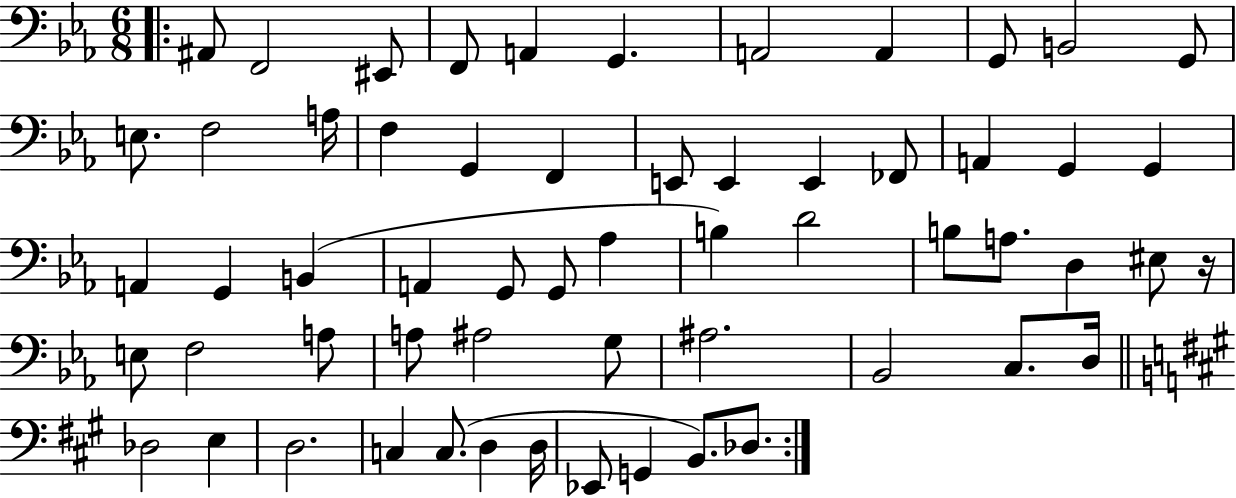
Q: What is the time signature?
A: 6/8